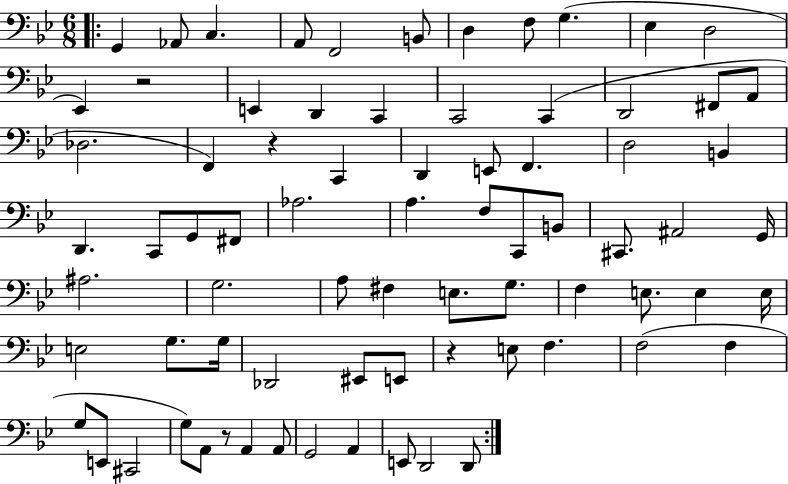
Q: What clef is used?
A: bass